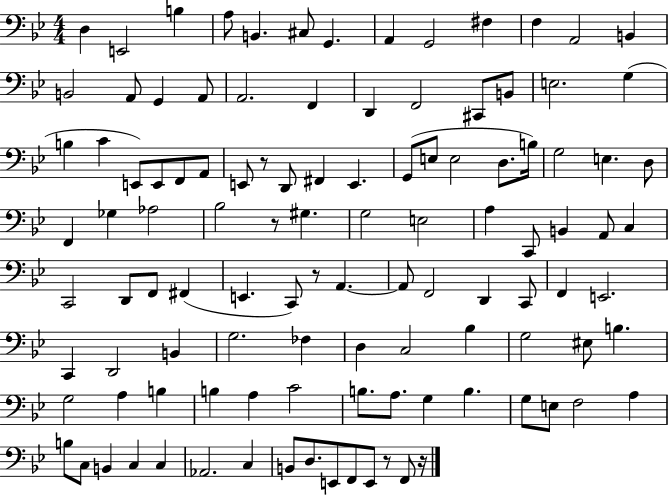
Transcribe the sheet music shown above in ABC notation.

X:1
T:
M:4/4
L:1/8
K:Bb clef=bass
D,2 =E,,4 =B,2 | A, =B,,3 ^C, G,,3 | A,,2 G,,4 ^F,2 | F,2 A,,4 =B,,2 |
=B,,4 A,, G,,2 A,, | A,,6 F,,2 | D,,2 F,,4 ^C,, =B,, | =E,6 (G,2 |
=B,2 C2 =E,,) =E,, F,, A,, | =E,, z D,, ^F,,2 =E,,3 | (G,, =E, =E,4 D,3/2 =B,/2) | G,4 =E,3 D, |
F,,2 _G,2 _A,4 | B,4 z ^G,3 | G,4 =E,4 | A,2 C,, =B,,2 A,, C,2 |
C,,4 D,, F,, (^F,,2 | =E,,3 C,,) z A,,3- | A,, F,,4 D,,2 C,, | F,,2 =E,,6 |
C,,2 D,,4 =B,,2 | G,6 _F,2 | D,2 C,4 B,2 | G,4 ^E, =B,3 |
G,4 A,2 =B,2 | =B,2 A,2 C4 | =B,3/2 A,3/2 G,2 =B,3 | G, =E, F,4 A,2 |
=B, C, =B,,2 C,2 C,2 | _A,,6 C,2 | =B,, D,3/2 =E,, F,, =E,, z F,, z/2 |]